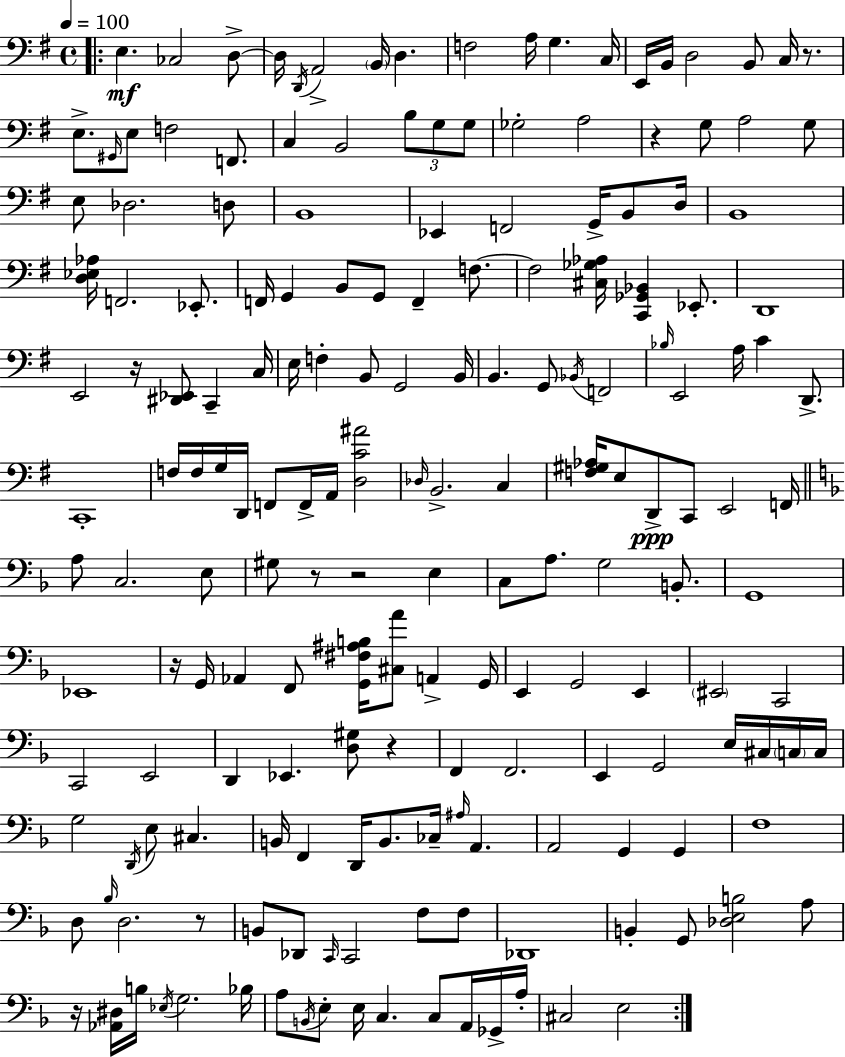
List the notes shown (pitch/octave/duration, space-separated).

E3/q. Cb3/h D3/e D3/s {D2/s} A2/h B2/s D3/q. F3/h A3/s G3/q. C3/s E2/s B2/s D3/h B2/e C3/s R/e. E3/e. {G#2/s} E3/e F3/h F2/e. C3/q B2/h 3(B3/e G3/e G3/e) Gb3/h A3/h R/q G3/e A3/h G3/e E3/e Db3/h. D3/e B2/w Eb2/q F2/h G2/s B2/e D3/s B2/w [D3,Eb3,Ab3]/s F2/h. Eb2/e. F2/s G2/q B2/e G2/e F2/q F3/e. F3/h [C#3,Gb3,Ab3]/s [C2,Gb2,Bb2]/q Eb2/e. D2/w E2/h R/s [D#2,Eb2]/e C2/q C3/s E3/s F3/q B2/e G2/h B2/s B2/q. G2/e {Bb2/s} F2/h {Bb3/s} E2/h A3/s C4/q D2/e. C2/w F3/s F3/s G3/s D2/s F2/e F2/s A2/s [D3,C4,A#4]/h {Db3/s} B2/h. C3/q [F3,G#3,Ab3]/s E3/e D2/e C2/e E2/h F2/s A3/e C3/h. E3/e G#3/e R/e R/h E3/q C3/e A3/e. G3/h B2/e. G2/w Eb2/w R/s G2/s Ab2/q F2/e [G2,F#3,A#3,B3]/s [C#3,A4]/e A2/q G2/s E2/q G2/h E2/q E#2/h C2/h C2/h E2/h D2/q Eb2/q. [D3,G#3]/e R/q F2/q F2/h. E2/q G2/h E3/s C#3/s C3/s C3/s G3/h {D2/s} E3/e C#3/q. B2/s F2/q D2/s B2/e. Cb3/s {A#3/s} A2/q. A2/h G2/q G2/q F3/w D3/e {Bb3/s} D3/h. R/e B2/e Db2/e {C2/s} C2/h F3/e F3/e Db2/w B2/q G2/e [Db3,E3,B3]/h A3/e R/s [Ab2,D#3]/s B3/s {Eb3/s} G3/h. Bb3/s A3/e {B2/s} E3/e E3/s C3/q. C3/e A2/s Gb2/s A3/s C#3/h E3/h